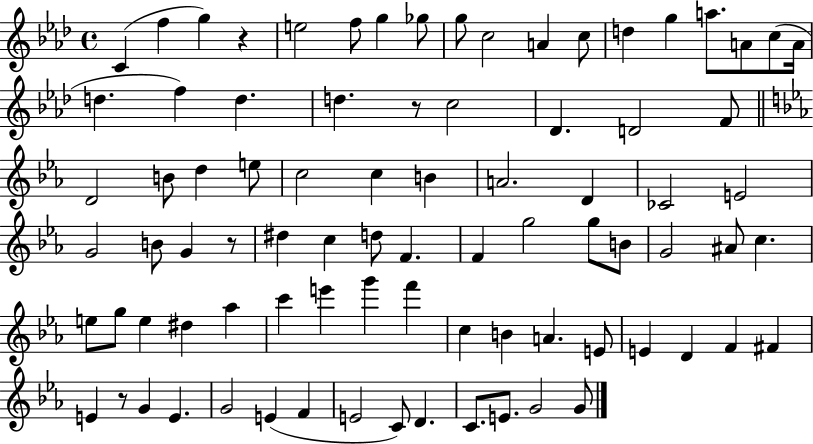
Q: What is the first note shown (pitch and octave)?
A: C4